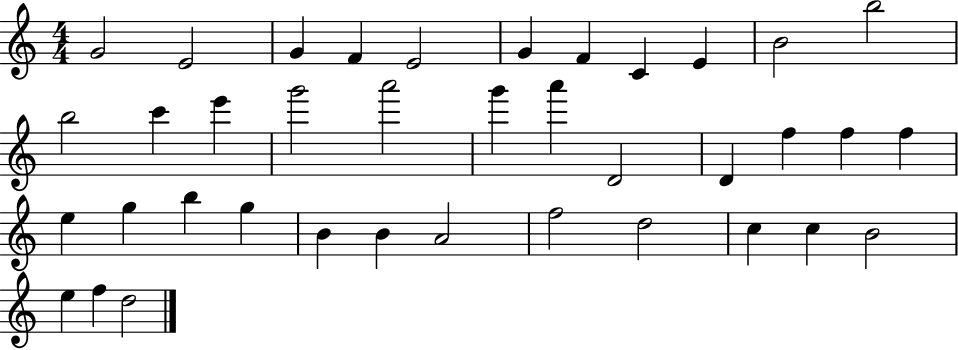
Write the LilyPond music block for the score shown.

{
  \clef treble
  \numericTimeSignature
  \time 4/4
  \key c \major
  g'2 e'2 | g'4 f'4 e'2 | g'4 f'4 c'4 e'4 | b'2 b''2 | \break b''2 c'''4 e'''4 | g'''2 a'''2 | g'''4 a'''4 d'2 | d'4 f''4 f''4 f''4 | \break e''4 g''4 b''4 g''4 | b'4 b'4 a'2 | f''2 d''2 | c''4 c''4 b'2 | \break e''4 f''4 d''2 | \bar "|."
}